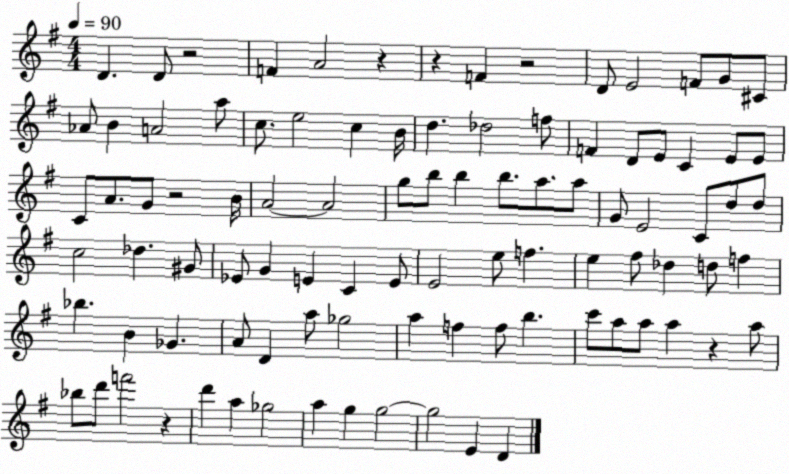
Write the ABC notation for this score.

X:1
T:
M:4/4
L:1/8
Q:1/4=90
K:G
D3 D z4 | =F2 A4 z2 | z2 =F2 z4 | D E4 =F G ^C |
_A B2 =A4 =a | c3/2 e4 c2 B/2 | d3 _d4 =f | =F2 D E C2 E E |
C A3/2 G z4 B/2 | A4- A4 | g b b2 b3/2 a3/2 a | G E4 C d d |
c4 _d3 ^G | _E G2 =E2 C2 =E | E4 e =f3 | e2 f _d2 =d =f2 |
_b3 =B2 _G3 | A D2 a _g4 | a2 =f2 =f b3 | c' a a a2 z2 a |
_b d' =f'4 z2 | d'2 a2 _g4 | a2 g2 g4- | g4 E2 D2 |]